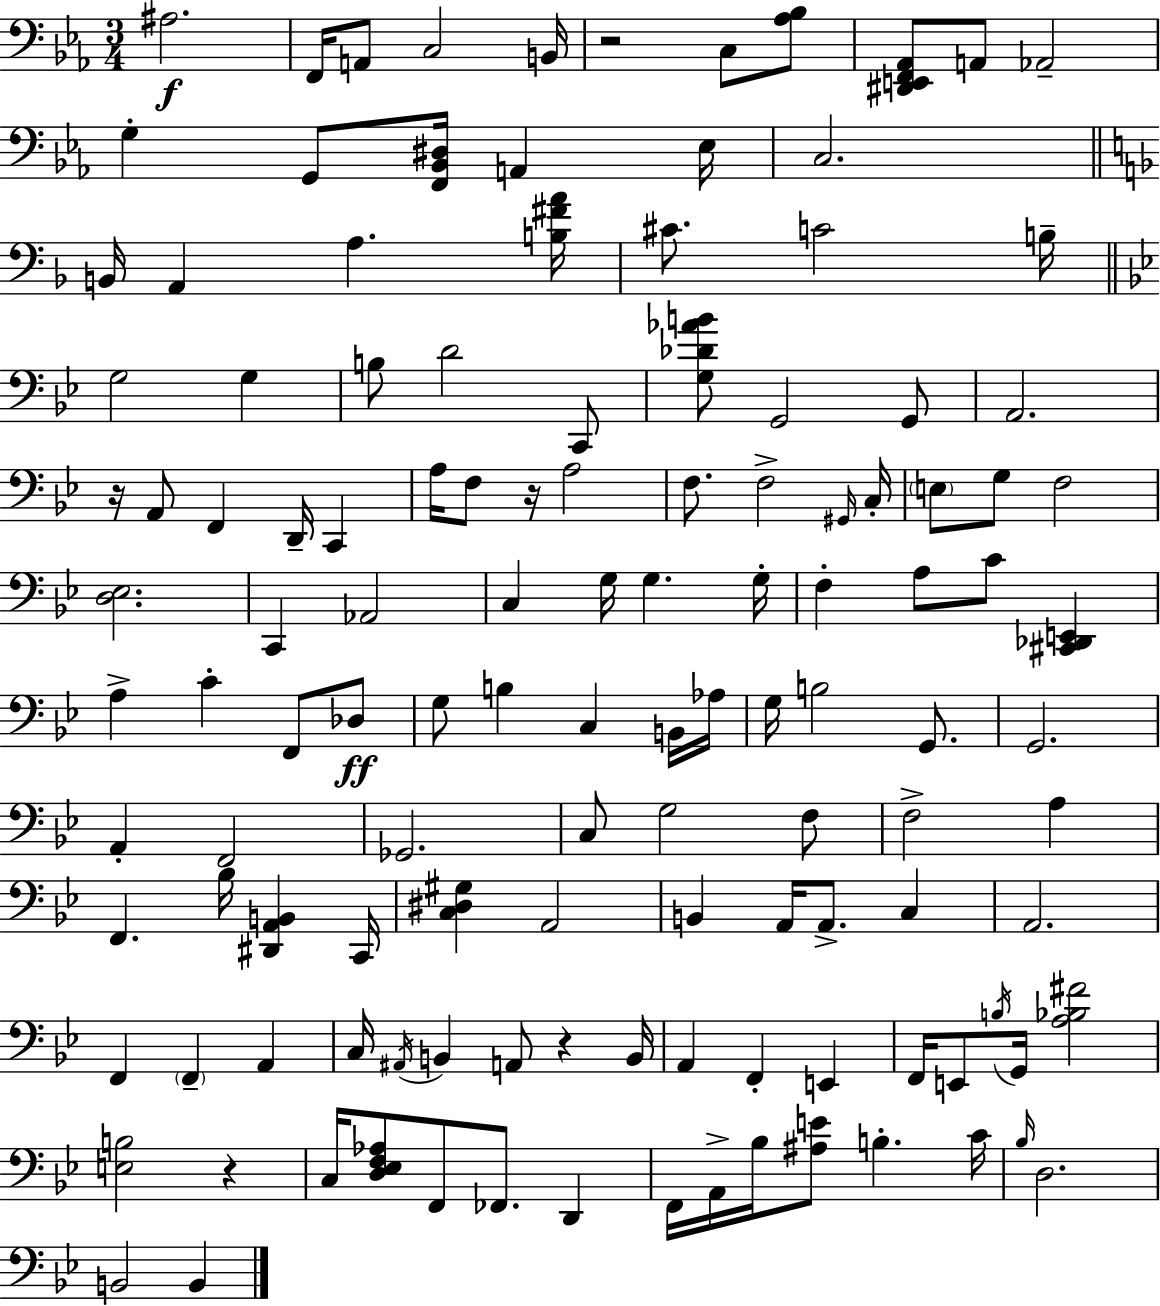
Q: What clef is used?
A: bass